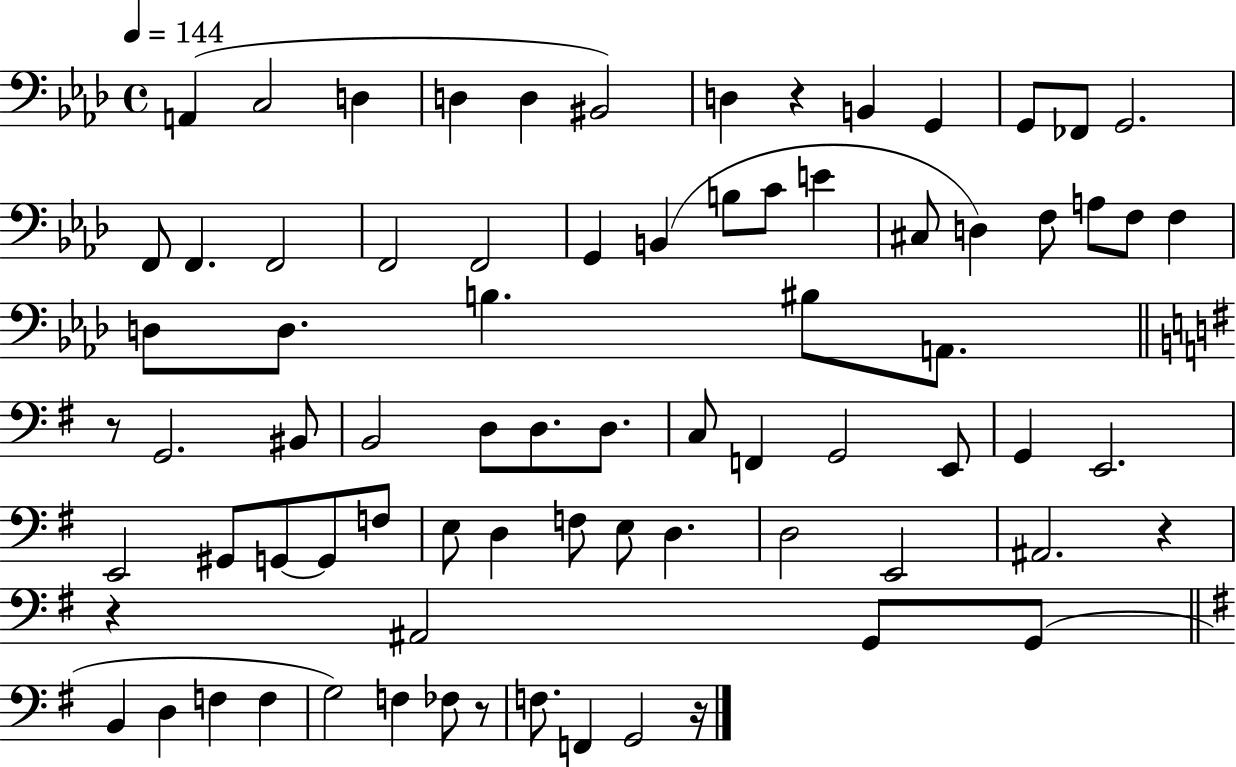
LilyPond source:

{
  \clef bass
  \time 4/4
  \defaultTimeSignature
  \key aes \major
  \tempo 4 = 144
  a,4( c2 d4 | d4 d4 bis,2) | d4 r4 b,4 g,4 | g,8 fes,8 g,2. | \break f,8 f,4. f,2 | f,2 f,2 | g,4 b,4( b8 c'8 e'4 | cis8 d4) f8 a8 f8 f4 | \break d8 d8. b4. bis8 a,8. | \bar "||" \break \key g \major r8 g,2. bis,8 | b,2 d8 d8. d8. | c8 f,4 g,2 e,8 | g,4 e,2. | \break e,2 gis,8 g,8~ g,8 f8 | e8 d4 f8 e8 d4. | d2 e,2 | ais,2. r4 | \break r4 ais,2 g,8 g,8( | \bar "||" \break \key e \minor b,4 d4 f4 f4 | g2) f4 fes8 r8 | f8. f,4 g,2 r16 | \bar "|."
}